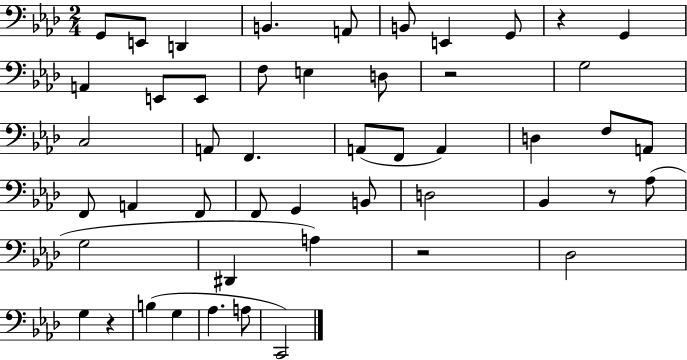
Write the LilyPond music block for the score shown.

{
  \clef bass
  \numericTimeSignature
  \time 2/4
  \key aes \major
  g,8 e,8 d,4 | b,4. a,8 | b,8 e,4 g,8 | r4 g,4 | \break a,4 e,8 e,8 | f8 e4 d8 | r2 | g2 | \break c2 | a,8 f,4. | a,8( f,8 a,4) | d4 f8 a,8 | \break f,8 a,4 f,8 | f,8 g,4 b,8 | d2 | bes,4 r8 aes8( | \break g2 | dis,4 a4) | r2 | des2 | \break g4 r4 | b4( g4 | aes4. a8 | c,2) | \break \bar "|."
}